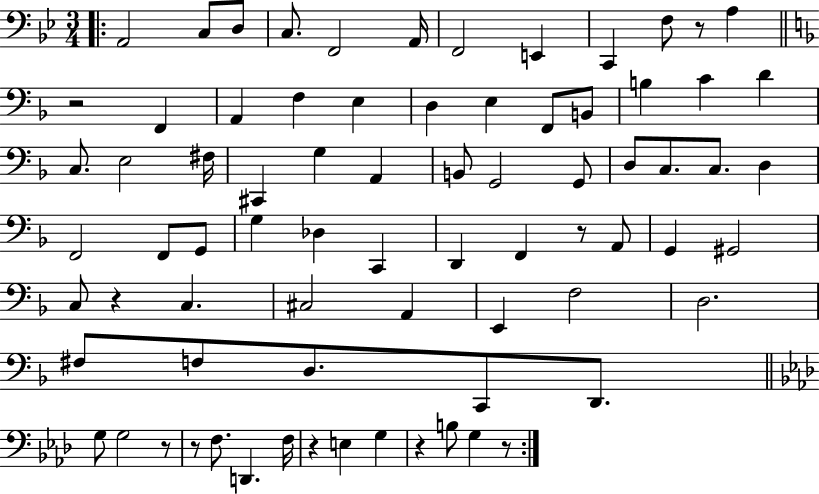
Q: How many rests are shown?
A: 9